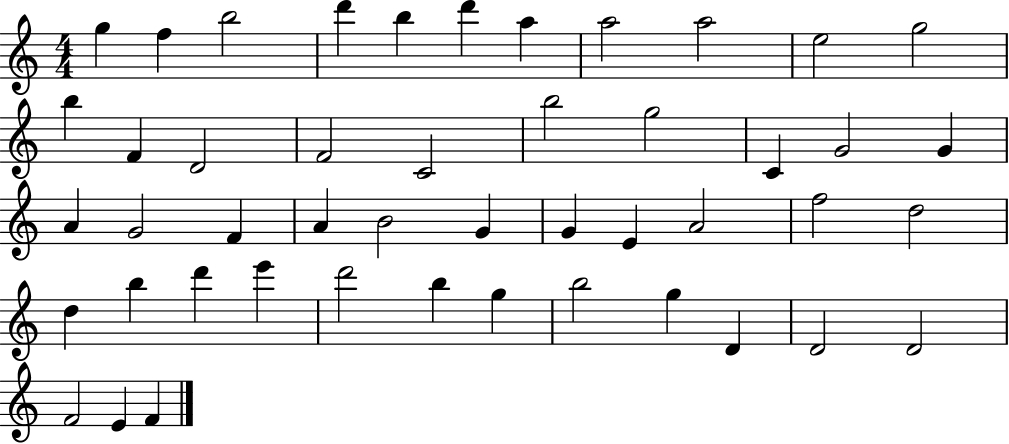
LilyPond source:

{
  \clef treble
  \numericTimeSignature
  \time 4/4
  \key c \major
  g''4 f''4 b''2 | d'''4 b''4 d'''4 a''4 | a''2 a''2 | e''2 g''2 | \break b''4 f'4 d'2 | f'2 c'2 | b''2 g''2 | c'4 g'2 g'4 | \break a'4 g'2 f'4 | a'4 b'2 g'4 | g'4 e'4 a'2 | f''2 d''2 | \break d''4 b''4 d'''4 e'''4 | d'''2 b''4 g''4 | b''2 g''4 d'4 | d'2 d'2 | \break f'2 e'4 f'4 | \bar "|."
}